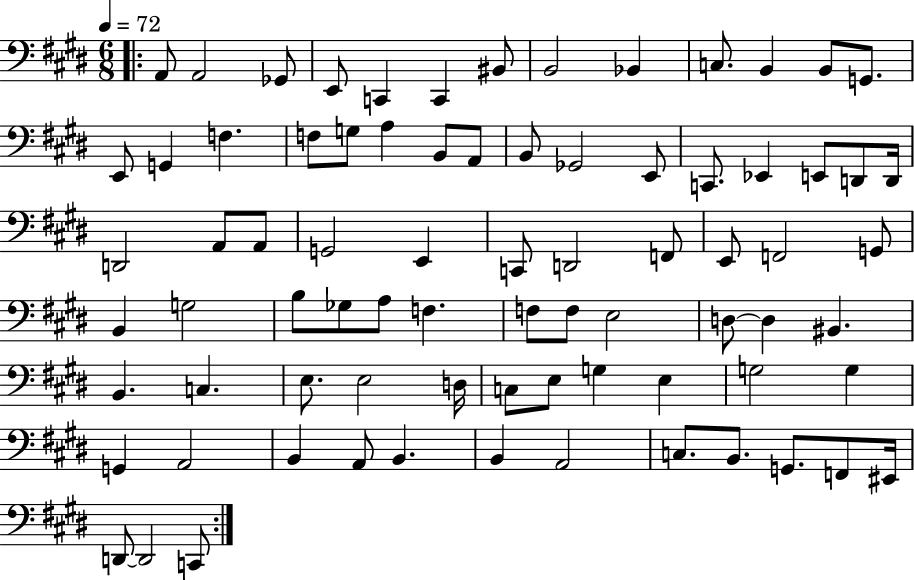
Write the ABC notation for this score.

X:1
T:
M:6/8
L:1/8
Q:1/4=72
K:E clef=bass
|: A,, A,,4 _G,, | E,, =C,,2 =C,,2 ^B,, | B,,4 _B,,2 | =C,3/2 B,,2 B,, =G,,3/2 |
E,, =G,,2 =F,3 | =F, =G, A,2 B,, A,, | B,, _G,,4 E,, | =C,,3/2 _E,,2 =E,, =D,, =D,,/2 |
=D,,4 A,, A,, | =G,,4 E,,2 | =C,, =D,,4 =F,, | E,, =F,,4 =G,, |
B,,2 =G,4 | B, _G, A, =F,3 | =F, =F, E,4 | =D,- =D,2 ^B,,3 |
B,,3 =C,3 | E,3/2 E,4 =D,/2 | =C, E, =G,2 E,2 | =G,4 =G,2 |
=G,,2 A,,4 | B,,2 A,, B,,3 | B,,2 A,,4 | =C,3/2 B,,3/2 =G,,3/2 =F,, ^E,,/2 |
=D,,- =D,,4 =C,, :|